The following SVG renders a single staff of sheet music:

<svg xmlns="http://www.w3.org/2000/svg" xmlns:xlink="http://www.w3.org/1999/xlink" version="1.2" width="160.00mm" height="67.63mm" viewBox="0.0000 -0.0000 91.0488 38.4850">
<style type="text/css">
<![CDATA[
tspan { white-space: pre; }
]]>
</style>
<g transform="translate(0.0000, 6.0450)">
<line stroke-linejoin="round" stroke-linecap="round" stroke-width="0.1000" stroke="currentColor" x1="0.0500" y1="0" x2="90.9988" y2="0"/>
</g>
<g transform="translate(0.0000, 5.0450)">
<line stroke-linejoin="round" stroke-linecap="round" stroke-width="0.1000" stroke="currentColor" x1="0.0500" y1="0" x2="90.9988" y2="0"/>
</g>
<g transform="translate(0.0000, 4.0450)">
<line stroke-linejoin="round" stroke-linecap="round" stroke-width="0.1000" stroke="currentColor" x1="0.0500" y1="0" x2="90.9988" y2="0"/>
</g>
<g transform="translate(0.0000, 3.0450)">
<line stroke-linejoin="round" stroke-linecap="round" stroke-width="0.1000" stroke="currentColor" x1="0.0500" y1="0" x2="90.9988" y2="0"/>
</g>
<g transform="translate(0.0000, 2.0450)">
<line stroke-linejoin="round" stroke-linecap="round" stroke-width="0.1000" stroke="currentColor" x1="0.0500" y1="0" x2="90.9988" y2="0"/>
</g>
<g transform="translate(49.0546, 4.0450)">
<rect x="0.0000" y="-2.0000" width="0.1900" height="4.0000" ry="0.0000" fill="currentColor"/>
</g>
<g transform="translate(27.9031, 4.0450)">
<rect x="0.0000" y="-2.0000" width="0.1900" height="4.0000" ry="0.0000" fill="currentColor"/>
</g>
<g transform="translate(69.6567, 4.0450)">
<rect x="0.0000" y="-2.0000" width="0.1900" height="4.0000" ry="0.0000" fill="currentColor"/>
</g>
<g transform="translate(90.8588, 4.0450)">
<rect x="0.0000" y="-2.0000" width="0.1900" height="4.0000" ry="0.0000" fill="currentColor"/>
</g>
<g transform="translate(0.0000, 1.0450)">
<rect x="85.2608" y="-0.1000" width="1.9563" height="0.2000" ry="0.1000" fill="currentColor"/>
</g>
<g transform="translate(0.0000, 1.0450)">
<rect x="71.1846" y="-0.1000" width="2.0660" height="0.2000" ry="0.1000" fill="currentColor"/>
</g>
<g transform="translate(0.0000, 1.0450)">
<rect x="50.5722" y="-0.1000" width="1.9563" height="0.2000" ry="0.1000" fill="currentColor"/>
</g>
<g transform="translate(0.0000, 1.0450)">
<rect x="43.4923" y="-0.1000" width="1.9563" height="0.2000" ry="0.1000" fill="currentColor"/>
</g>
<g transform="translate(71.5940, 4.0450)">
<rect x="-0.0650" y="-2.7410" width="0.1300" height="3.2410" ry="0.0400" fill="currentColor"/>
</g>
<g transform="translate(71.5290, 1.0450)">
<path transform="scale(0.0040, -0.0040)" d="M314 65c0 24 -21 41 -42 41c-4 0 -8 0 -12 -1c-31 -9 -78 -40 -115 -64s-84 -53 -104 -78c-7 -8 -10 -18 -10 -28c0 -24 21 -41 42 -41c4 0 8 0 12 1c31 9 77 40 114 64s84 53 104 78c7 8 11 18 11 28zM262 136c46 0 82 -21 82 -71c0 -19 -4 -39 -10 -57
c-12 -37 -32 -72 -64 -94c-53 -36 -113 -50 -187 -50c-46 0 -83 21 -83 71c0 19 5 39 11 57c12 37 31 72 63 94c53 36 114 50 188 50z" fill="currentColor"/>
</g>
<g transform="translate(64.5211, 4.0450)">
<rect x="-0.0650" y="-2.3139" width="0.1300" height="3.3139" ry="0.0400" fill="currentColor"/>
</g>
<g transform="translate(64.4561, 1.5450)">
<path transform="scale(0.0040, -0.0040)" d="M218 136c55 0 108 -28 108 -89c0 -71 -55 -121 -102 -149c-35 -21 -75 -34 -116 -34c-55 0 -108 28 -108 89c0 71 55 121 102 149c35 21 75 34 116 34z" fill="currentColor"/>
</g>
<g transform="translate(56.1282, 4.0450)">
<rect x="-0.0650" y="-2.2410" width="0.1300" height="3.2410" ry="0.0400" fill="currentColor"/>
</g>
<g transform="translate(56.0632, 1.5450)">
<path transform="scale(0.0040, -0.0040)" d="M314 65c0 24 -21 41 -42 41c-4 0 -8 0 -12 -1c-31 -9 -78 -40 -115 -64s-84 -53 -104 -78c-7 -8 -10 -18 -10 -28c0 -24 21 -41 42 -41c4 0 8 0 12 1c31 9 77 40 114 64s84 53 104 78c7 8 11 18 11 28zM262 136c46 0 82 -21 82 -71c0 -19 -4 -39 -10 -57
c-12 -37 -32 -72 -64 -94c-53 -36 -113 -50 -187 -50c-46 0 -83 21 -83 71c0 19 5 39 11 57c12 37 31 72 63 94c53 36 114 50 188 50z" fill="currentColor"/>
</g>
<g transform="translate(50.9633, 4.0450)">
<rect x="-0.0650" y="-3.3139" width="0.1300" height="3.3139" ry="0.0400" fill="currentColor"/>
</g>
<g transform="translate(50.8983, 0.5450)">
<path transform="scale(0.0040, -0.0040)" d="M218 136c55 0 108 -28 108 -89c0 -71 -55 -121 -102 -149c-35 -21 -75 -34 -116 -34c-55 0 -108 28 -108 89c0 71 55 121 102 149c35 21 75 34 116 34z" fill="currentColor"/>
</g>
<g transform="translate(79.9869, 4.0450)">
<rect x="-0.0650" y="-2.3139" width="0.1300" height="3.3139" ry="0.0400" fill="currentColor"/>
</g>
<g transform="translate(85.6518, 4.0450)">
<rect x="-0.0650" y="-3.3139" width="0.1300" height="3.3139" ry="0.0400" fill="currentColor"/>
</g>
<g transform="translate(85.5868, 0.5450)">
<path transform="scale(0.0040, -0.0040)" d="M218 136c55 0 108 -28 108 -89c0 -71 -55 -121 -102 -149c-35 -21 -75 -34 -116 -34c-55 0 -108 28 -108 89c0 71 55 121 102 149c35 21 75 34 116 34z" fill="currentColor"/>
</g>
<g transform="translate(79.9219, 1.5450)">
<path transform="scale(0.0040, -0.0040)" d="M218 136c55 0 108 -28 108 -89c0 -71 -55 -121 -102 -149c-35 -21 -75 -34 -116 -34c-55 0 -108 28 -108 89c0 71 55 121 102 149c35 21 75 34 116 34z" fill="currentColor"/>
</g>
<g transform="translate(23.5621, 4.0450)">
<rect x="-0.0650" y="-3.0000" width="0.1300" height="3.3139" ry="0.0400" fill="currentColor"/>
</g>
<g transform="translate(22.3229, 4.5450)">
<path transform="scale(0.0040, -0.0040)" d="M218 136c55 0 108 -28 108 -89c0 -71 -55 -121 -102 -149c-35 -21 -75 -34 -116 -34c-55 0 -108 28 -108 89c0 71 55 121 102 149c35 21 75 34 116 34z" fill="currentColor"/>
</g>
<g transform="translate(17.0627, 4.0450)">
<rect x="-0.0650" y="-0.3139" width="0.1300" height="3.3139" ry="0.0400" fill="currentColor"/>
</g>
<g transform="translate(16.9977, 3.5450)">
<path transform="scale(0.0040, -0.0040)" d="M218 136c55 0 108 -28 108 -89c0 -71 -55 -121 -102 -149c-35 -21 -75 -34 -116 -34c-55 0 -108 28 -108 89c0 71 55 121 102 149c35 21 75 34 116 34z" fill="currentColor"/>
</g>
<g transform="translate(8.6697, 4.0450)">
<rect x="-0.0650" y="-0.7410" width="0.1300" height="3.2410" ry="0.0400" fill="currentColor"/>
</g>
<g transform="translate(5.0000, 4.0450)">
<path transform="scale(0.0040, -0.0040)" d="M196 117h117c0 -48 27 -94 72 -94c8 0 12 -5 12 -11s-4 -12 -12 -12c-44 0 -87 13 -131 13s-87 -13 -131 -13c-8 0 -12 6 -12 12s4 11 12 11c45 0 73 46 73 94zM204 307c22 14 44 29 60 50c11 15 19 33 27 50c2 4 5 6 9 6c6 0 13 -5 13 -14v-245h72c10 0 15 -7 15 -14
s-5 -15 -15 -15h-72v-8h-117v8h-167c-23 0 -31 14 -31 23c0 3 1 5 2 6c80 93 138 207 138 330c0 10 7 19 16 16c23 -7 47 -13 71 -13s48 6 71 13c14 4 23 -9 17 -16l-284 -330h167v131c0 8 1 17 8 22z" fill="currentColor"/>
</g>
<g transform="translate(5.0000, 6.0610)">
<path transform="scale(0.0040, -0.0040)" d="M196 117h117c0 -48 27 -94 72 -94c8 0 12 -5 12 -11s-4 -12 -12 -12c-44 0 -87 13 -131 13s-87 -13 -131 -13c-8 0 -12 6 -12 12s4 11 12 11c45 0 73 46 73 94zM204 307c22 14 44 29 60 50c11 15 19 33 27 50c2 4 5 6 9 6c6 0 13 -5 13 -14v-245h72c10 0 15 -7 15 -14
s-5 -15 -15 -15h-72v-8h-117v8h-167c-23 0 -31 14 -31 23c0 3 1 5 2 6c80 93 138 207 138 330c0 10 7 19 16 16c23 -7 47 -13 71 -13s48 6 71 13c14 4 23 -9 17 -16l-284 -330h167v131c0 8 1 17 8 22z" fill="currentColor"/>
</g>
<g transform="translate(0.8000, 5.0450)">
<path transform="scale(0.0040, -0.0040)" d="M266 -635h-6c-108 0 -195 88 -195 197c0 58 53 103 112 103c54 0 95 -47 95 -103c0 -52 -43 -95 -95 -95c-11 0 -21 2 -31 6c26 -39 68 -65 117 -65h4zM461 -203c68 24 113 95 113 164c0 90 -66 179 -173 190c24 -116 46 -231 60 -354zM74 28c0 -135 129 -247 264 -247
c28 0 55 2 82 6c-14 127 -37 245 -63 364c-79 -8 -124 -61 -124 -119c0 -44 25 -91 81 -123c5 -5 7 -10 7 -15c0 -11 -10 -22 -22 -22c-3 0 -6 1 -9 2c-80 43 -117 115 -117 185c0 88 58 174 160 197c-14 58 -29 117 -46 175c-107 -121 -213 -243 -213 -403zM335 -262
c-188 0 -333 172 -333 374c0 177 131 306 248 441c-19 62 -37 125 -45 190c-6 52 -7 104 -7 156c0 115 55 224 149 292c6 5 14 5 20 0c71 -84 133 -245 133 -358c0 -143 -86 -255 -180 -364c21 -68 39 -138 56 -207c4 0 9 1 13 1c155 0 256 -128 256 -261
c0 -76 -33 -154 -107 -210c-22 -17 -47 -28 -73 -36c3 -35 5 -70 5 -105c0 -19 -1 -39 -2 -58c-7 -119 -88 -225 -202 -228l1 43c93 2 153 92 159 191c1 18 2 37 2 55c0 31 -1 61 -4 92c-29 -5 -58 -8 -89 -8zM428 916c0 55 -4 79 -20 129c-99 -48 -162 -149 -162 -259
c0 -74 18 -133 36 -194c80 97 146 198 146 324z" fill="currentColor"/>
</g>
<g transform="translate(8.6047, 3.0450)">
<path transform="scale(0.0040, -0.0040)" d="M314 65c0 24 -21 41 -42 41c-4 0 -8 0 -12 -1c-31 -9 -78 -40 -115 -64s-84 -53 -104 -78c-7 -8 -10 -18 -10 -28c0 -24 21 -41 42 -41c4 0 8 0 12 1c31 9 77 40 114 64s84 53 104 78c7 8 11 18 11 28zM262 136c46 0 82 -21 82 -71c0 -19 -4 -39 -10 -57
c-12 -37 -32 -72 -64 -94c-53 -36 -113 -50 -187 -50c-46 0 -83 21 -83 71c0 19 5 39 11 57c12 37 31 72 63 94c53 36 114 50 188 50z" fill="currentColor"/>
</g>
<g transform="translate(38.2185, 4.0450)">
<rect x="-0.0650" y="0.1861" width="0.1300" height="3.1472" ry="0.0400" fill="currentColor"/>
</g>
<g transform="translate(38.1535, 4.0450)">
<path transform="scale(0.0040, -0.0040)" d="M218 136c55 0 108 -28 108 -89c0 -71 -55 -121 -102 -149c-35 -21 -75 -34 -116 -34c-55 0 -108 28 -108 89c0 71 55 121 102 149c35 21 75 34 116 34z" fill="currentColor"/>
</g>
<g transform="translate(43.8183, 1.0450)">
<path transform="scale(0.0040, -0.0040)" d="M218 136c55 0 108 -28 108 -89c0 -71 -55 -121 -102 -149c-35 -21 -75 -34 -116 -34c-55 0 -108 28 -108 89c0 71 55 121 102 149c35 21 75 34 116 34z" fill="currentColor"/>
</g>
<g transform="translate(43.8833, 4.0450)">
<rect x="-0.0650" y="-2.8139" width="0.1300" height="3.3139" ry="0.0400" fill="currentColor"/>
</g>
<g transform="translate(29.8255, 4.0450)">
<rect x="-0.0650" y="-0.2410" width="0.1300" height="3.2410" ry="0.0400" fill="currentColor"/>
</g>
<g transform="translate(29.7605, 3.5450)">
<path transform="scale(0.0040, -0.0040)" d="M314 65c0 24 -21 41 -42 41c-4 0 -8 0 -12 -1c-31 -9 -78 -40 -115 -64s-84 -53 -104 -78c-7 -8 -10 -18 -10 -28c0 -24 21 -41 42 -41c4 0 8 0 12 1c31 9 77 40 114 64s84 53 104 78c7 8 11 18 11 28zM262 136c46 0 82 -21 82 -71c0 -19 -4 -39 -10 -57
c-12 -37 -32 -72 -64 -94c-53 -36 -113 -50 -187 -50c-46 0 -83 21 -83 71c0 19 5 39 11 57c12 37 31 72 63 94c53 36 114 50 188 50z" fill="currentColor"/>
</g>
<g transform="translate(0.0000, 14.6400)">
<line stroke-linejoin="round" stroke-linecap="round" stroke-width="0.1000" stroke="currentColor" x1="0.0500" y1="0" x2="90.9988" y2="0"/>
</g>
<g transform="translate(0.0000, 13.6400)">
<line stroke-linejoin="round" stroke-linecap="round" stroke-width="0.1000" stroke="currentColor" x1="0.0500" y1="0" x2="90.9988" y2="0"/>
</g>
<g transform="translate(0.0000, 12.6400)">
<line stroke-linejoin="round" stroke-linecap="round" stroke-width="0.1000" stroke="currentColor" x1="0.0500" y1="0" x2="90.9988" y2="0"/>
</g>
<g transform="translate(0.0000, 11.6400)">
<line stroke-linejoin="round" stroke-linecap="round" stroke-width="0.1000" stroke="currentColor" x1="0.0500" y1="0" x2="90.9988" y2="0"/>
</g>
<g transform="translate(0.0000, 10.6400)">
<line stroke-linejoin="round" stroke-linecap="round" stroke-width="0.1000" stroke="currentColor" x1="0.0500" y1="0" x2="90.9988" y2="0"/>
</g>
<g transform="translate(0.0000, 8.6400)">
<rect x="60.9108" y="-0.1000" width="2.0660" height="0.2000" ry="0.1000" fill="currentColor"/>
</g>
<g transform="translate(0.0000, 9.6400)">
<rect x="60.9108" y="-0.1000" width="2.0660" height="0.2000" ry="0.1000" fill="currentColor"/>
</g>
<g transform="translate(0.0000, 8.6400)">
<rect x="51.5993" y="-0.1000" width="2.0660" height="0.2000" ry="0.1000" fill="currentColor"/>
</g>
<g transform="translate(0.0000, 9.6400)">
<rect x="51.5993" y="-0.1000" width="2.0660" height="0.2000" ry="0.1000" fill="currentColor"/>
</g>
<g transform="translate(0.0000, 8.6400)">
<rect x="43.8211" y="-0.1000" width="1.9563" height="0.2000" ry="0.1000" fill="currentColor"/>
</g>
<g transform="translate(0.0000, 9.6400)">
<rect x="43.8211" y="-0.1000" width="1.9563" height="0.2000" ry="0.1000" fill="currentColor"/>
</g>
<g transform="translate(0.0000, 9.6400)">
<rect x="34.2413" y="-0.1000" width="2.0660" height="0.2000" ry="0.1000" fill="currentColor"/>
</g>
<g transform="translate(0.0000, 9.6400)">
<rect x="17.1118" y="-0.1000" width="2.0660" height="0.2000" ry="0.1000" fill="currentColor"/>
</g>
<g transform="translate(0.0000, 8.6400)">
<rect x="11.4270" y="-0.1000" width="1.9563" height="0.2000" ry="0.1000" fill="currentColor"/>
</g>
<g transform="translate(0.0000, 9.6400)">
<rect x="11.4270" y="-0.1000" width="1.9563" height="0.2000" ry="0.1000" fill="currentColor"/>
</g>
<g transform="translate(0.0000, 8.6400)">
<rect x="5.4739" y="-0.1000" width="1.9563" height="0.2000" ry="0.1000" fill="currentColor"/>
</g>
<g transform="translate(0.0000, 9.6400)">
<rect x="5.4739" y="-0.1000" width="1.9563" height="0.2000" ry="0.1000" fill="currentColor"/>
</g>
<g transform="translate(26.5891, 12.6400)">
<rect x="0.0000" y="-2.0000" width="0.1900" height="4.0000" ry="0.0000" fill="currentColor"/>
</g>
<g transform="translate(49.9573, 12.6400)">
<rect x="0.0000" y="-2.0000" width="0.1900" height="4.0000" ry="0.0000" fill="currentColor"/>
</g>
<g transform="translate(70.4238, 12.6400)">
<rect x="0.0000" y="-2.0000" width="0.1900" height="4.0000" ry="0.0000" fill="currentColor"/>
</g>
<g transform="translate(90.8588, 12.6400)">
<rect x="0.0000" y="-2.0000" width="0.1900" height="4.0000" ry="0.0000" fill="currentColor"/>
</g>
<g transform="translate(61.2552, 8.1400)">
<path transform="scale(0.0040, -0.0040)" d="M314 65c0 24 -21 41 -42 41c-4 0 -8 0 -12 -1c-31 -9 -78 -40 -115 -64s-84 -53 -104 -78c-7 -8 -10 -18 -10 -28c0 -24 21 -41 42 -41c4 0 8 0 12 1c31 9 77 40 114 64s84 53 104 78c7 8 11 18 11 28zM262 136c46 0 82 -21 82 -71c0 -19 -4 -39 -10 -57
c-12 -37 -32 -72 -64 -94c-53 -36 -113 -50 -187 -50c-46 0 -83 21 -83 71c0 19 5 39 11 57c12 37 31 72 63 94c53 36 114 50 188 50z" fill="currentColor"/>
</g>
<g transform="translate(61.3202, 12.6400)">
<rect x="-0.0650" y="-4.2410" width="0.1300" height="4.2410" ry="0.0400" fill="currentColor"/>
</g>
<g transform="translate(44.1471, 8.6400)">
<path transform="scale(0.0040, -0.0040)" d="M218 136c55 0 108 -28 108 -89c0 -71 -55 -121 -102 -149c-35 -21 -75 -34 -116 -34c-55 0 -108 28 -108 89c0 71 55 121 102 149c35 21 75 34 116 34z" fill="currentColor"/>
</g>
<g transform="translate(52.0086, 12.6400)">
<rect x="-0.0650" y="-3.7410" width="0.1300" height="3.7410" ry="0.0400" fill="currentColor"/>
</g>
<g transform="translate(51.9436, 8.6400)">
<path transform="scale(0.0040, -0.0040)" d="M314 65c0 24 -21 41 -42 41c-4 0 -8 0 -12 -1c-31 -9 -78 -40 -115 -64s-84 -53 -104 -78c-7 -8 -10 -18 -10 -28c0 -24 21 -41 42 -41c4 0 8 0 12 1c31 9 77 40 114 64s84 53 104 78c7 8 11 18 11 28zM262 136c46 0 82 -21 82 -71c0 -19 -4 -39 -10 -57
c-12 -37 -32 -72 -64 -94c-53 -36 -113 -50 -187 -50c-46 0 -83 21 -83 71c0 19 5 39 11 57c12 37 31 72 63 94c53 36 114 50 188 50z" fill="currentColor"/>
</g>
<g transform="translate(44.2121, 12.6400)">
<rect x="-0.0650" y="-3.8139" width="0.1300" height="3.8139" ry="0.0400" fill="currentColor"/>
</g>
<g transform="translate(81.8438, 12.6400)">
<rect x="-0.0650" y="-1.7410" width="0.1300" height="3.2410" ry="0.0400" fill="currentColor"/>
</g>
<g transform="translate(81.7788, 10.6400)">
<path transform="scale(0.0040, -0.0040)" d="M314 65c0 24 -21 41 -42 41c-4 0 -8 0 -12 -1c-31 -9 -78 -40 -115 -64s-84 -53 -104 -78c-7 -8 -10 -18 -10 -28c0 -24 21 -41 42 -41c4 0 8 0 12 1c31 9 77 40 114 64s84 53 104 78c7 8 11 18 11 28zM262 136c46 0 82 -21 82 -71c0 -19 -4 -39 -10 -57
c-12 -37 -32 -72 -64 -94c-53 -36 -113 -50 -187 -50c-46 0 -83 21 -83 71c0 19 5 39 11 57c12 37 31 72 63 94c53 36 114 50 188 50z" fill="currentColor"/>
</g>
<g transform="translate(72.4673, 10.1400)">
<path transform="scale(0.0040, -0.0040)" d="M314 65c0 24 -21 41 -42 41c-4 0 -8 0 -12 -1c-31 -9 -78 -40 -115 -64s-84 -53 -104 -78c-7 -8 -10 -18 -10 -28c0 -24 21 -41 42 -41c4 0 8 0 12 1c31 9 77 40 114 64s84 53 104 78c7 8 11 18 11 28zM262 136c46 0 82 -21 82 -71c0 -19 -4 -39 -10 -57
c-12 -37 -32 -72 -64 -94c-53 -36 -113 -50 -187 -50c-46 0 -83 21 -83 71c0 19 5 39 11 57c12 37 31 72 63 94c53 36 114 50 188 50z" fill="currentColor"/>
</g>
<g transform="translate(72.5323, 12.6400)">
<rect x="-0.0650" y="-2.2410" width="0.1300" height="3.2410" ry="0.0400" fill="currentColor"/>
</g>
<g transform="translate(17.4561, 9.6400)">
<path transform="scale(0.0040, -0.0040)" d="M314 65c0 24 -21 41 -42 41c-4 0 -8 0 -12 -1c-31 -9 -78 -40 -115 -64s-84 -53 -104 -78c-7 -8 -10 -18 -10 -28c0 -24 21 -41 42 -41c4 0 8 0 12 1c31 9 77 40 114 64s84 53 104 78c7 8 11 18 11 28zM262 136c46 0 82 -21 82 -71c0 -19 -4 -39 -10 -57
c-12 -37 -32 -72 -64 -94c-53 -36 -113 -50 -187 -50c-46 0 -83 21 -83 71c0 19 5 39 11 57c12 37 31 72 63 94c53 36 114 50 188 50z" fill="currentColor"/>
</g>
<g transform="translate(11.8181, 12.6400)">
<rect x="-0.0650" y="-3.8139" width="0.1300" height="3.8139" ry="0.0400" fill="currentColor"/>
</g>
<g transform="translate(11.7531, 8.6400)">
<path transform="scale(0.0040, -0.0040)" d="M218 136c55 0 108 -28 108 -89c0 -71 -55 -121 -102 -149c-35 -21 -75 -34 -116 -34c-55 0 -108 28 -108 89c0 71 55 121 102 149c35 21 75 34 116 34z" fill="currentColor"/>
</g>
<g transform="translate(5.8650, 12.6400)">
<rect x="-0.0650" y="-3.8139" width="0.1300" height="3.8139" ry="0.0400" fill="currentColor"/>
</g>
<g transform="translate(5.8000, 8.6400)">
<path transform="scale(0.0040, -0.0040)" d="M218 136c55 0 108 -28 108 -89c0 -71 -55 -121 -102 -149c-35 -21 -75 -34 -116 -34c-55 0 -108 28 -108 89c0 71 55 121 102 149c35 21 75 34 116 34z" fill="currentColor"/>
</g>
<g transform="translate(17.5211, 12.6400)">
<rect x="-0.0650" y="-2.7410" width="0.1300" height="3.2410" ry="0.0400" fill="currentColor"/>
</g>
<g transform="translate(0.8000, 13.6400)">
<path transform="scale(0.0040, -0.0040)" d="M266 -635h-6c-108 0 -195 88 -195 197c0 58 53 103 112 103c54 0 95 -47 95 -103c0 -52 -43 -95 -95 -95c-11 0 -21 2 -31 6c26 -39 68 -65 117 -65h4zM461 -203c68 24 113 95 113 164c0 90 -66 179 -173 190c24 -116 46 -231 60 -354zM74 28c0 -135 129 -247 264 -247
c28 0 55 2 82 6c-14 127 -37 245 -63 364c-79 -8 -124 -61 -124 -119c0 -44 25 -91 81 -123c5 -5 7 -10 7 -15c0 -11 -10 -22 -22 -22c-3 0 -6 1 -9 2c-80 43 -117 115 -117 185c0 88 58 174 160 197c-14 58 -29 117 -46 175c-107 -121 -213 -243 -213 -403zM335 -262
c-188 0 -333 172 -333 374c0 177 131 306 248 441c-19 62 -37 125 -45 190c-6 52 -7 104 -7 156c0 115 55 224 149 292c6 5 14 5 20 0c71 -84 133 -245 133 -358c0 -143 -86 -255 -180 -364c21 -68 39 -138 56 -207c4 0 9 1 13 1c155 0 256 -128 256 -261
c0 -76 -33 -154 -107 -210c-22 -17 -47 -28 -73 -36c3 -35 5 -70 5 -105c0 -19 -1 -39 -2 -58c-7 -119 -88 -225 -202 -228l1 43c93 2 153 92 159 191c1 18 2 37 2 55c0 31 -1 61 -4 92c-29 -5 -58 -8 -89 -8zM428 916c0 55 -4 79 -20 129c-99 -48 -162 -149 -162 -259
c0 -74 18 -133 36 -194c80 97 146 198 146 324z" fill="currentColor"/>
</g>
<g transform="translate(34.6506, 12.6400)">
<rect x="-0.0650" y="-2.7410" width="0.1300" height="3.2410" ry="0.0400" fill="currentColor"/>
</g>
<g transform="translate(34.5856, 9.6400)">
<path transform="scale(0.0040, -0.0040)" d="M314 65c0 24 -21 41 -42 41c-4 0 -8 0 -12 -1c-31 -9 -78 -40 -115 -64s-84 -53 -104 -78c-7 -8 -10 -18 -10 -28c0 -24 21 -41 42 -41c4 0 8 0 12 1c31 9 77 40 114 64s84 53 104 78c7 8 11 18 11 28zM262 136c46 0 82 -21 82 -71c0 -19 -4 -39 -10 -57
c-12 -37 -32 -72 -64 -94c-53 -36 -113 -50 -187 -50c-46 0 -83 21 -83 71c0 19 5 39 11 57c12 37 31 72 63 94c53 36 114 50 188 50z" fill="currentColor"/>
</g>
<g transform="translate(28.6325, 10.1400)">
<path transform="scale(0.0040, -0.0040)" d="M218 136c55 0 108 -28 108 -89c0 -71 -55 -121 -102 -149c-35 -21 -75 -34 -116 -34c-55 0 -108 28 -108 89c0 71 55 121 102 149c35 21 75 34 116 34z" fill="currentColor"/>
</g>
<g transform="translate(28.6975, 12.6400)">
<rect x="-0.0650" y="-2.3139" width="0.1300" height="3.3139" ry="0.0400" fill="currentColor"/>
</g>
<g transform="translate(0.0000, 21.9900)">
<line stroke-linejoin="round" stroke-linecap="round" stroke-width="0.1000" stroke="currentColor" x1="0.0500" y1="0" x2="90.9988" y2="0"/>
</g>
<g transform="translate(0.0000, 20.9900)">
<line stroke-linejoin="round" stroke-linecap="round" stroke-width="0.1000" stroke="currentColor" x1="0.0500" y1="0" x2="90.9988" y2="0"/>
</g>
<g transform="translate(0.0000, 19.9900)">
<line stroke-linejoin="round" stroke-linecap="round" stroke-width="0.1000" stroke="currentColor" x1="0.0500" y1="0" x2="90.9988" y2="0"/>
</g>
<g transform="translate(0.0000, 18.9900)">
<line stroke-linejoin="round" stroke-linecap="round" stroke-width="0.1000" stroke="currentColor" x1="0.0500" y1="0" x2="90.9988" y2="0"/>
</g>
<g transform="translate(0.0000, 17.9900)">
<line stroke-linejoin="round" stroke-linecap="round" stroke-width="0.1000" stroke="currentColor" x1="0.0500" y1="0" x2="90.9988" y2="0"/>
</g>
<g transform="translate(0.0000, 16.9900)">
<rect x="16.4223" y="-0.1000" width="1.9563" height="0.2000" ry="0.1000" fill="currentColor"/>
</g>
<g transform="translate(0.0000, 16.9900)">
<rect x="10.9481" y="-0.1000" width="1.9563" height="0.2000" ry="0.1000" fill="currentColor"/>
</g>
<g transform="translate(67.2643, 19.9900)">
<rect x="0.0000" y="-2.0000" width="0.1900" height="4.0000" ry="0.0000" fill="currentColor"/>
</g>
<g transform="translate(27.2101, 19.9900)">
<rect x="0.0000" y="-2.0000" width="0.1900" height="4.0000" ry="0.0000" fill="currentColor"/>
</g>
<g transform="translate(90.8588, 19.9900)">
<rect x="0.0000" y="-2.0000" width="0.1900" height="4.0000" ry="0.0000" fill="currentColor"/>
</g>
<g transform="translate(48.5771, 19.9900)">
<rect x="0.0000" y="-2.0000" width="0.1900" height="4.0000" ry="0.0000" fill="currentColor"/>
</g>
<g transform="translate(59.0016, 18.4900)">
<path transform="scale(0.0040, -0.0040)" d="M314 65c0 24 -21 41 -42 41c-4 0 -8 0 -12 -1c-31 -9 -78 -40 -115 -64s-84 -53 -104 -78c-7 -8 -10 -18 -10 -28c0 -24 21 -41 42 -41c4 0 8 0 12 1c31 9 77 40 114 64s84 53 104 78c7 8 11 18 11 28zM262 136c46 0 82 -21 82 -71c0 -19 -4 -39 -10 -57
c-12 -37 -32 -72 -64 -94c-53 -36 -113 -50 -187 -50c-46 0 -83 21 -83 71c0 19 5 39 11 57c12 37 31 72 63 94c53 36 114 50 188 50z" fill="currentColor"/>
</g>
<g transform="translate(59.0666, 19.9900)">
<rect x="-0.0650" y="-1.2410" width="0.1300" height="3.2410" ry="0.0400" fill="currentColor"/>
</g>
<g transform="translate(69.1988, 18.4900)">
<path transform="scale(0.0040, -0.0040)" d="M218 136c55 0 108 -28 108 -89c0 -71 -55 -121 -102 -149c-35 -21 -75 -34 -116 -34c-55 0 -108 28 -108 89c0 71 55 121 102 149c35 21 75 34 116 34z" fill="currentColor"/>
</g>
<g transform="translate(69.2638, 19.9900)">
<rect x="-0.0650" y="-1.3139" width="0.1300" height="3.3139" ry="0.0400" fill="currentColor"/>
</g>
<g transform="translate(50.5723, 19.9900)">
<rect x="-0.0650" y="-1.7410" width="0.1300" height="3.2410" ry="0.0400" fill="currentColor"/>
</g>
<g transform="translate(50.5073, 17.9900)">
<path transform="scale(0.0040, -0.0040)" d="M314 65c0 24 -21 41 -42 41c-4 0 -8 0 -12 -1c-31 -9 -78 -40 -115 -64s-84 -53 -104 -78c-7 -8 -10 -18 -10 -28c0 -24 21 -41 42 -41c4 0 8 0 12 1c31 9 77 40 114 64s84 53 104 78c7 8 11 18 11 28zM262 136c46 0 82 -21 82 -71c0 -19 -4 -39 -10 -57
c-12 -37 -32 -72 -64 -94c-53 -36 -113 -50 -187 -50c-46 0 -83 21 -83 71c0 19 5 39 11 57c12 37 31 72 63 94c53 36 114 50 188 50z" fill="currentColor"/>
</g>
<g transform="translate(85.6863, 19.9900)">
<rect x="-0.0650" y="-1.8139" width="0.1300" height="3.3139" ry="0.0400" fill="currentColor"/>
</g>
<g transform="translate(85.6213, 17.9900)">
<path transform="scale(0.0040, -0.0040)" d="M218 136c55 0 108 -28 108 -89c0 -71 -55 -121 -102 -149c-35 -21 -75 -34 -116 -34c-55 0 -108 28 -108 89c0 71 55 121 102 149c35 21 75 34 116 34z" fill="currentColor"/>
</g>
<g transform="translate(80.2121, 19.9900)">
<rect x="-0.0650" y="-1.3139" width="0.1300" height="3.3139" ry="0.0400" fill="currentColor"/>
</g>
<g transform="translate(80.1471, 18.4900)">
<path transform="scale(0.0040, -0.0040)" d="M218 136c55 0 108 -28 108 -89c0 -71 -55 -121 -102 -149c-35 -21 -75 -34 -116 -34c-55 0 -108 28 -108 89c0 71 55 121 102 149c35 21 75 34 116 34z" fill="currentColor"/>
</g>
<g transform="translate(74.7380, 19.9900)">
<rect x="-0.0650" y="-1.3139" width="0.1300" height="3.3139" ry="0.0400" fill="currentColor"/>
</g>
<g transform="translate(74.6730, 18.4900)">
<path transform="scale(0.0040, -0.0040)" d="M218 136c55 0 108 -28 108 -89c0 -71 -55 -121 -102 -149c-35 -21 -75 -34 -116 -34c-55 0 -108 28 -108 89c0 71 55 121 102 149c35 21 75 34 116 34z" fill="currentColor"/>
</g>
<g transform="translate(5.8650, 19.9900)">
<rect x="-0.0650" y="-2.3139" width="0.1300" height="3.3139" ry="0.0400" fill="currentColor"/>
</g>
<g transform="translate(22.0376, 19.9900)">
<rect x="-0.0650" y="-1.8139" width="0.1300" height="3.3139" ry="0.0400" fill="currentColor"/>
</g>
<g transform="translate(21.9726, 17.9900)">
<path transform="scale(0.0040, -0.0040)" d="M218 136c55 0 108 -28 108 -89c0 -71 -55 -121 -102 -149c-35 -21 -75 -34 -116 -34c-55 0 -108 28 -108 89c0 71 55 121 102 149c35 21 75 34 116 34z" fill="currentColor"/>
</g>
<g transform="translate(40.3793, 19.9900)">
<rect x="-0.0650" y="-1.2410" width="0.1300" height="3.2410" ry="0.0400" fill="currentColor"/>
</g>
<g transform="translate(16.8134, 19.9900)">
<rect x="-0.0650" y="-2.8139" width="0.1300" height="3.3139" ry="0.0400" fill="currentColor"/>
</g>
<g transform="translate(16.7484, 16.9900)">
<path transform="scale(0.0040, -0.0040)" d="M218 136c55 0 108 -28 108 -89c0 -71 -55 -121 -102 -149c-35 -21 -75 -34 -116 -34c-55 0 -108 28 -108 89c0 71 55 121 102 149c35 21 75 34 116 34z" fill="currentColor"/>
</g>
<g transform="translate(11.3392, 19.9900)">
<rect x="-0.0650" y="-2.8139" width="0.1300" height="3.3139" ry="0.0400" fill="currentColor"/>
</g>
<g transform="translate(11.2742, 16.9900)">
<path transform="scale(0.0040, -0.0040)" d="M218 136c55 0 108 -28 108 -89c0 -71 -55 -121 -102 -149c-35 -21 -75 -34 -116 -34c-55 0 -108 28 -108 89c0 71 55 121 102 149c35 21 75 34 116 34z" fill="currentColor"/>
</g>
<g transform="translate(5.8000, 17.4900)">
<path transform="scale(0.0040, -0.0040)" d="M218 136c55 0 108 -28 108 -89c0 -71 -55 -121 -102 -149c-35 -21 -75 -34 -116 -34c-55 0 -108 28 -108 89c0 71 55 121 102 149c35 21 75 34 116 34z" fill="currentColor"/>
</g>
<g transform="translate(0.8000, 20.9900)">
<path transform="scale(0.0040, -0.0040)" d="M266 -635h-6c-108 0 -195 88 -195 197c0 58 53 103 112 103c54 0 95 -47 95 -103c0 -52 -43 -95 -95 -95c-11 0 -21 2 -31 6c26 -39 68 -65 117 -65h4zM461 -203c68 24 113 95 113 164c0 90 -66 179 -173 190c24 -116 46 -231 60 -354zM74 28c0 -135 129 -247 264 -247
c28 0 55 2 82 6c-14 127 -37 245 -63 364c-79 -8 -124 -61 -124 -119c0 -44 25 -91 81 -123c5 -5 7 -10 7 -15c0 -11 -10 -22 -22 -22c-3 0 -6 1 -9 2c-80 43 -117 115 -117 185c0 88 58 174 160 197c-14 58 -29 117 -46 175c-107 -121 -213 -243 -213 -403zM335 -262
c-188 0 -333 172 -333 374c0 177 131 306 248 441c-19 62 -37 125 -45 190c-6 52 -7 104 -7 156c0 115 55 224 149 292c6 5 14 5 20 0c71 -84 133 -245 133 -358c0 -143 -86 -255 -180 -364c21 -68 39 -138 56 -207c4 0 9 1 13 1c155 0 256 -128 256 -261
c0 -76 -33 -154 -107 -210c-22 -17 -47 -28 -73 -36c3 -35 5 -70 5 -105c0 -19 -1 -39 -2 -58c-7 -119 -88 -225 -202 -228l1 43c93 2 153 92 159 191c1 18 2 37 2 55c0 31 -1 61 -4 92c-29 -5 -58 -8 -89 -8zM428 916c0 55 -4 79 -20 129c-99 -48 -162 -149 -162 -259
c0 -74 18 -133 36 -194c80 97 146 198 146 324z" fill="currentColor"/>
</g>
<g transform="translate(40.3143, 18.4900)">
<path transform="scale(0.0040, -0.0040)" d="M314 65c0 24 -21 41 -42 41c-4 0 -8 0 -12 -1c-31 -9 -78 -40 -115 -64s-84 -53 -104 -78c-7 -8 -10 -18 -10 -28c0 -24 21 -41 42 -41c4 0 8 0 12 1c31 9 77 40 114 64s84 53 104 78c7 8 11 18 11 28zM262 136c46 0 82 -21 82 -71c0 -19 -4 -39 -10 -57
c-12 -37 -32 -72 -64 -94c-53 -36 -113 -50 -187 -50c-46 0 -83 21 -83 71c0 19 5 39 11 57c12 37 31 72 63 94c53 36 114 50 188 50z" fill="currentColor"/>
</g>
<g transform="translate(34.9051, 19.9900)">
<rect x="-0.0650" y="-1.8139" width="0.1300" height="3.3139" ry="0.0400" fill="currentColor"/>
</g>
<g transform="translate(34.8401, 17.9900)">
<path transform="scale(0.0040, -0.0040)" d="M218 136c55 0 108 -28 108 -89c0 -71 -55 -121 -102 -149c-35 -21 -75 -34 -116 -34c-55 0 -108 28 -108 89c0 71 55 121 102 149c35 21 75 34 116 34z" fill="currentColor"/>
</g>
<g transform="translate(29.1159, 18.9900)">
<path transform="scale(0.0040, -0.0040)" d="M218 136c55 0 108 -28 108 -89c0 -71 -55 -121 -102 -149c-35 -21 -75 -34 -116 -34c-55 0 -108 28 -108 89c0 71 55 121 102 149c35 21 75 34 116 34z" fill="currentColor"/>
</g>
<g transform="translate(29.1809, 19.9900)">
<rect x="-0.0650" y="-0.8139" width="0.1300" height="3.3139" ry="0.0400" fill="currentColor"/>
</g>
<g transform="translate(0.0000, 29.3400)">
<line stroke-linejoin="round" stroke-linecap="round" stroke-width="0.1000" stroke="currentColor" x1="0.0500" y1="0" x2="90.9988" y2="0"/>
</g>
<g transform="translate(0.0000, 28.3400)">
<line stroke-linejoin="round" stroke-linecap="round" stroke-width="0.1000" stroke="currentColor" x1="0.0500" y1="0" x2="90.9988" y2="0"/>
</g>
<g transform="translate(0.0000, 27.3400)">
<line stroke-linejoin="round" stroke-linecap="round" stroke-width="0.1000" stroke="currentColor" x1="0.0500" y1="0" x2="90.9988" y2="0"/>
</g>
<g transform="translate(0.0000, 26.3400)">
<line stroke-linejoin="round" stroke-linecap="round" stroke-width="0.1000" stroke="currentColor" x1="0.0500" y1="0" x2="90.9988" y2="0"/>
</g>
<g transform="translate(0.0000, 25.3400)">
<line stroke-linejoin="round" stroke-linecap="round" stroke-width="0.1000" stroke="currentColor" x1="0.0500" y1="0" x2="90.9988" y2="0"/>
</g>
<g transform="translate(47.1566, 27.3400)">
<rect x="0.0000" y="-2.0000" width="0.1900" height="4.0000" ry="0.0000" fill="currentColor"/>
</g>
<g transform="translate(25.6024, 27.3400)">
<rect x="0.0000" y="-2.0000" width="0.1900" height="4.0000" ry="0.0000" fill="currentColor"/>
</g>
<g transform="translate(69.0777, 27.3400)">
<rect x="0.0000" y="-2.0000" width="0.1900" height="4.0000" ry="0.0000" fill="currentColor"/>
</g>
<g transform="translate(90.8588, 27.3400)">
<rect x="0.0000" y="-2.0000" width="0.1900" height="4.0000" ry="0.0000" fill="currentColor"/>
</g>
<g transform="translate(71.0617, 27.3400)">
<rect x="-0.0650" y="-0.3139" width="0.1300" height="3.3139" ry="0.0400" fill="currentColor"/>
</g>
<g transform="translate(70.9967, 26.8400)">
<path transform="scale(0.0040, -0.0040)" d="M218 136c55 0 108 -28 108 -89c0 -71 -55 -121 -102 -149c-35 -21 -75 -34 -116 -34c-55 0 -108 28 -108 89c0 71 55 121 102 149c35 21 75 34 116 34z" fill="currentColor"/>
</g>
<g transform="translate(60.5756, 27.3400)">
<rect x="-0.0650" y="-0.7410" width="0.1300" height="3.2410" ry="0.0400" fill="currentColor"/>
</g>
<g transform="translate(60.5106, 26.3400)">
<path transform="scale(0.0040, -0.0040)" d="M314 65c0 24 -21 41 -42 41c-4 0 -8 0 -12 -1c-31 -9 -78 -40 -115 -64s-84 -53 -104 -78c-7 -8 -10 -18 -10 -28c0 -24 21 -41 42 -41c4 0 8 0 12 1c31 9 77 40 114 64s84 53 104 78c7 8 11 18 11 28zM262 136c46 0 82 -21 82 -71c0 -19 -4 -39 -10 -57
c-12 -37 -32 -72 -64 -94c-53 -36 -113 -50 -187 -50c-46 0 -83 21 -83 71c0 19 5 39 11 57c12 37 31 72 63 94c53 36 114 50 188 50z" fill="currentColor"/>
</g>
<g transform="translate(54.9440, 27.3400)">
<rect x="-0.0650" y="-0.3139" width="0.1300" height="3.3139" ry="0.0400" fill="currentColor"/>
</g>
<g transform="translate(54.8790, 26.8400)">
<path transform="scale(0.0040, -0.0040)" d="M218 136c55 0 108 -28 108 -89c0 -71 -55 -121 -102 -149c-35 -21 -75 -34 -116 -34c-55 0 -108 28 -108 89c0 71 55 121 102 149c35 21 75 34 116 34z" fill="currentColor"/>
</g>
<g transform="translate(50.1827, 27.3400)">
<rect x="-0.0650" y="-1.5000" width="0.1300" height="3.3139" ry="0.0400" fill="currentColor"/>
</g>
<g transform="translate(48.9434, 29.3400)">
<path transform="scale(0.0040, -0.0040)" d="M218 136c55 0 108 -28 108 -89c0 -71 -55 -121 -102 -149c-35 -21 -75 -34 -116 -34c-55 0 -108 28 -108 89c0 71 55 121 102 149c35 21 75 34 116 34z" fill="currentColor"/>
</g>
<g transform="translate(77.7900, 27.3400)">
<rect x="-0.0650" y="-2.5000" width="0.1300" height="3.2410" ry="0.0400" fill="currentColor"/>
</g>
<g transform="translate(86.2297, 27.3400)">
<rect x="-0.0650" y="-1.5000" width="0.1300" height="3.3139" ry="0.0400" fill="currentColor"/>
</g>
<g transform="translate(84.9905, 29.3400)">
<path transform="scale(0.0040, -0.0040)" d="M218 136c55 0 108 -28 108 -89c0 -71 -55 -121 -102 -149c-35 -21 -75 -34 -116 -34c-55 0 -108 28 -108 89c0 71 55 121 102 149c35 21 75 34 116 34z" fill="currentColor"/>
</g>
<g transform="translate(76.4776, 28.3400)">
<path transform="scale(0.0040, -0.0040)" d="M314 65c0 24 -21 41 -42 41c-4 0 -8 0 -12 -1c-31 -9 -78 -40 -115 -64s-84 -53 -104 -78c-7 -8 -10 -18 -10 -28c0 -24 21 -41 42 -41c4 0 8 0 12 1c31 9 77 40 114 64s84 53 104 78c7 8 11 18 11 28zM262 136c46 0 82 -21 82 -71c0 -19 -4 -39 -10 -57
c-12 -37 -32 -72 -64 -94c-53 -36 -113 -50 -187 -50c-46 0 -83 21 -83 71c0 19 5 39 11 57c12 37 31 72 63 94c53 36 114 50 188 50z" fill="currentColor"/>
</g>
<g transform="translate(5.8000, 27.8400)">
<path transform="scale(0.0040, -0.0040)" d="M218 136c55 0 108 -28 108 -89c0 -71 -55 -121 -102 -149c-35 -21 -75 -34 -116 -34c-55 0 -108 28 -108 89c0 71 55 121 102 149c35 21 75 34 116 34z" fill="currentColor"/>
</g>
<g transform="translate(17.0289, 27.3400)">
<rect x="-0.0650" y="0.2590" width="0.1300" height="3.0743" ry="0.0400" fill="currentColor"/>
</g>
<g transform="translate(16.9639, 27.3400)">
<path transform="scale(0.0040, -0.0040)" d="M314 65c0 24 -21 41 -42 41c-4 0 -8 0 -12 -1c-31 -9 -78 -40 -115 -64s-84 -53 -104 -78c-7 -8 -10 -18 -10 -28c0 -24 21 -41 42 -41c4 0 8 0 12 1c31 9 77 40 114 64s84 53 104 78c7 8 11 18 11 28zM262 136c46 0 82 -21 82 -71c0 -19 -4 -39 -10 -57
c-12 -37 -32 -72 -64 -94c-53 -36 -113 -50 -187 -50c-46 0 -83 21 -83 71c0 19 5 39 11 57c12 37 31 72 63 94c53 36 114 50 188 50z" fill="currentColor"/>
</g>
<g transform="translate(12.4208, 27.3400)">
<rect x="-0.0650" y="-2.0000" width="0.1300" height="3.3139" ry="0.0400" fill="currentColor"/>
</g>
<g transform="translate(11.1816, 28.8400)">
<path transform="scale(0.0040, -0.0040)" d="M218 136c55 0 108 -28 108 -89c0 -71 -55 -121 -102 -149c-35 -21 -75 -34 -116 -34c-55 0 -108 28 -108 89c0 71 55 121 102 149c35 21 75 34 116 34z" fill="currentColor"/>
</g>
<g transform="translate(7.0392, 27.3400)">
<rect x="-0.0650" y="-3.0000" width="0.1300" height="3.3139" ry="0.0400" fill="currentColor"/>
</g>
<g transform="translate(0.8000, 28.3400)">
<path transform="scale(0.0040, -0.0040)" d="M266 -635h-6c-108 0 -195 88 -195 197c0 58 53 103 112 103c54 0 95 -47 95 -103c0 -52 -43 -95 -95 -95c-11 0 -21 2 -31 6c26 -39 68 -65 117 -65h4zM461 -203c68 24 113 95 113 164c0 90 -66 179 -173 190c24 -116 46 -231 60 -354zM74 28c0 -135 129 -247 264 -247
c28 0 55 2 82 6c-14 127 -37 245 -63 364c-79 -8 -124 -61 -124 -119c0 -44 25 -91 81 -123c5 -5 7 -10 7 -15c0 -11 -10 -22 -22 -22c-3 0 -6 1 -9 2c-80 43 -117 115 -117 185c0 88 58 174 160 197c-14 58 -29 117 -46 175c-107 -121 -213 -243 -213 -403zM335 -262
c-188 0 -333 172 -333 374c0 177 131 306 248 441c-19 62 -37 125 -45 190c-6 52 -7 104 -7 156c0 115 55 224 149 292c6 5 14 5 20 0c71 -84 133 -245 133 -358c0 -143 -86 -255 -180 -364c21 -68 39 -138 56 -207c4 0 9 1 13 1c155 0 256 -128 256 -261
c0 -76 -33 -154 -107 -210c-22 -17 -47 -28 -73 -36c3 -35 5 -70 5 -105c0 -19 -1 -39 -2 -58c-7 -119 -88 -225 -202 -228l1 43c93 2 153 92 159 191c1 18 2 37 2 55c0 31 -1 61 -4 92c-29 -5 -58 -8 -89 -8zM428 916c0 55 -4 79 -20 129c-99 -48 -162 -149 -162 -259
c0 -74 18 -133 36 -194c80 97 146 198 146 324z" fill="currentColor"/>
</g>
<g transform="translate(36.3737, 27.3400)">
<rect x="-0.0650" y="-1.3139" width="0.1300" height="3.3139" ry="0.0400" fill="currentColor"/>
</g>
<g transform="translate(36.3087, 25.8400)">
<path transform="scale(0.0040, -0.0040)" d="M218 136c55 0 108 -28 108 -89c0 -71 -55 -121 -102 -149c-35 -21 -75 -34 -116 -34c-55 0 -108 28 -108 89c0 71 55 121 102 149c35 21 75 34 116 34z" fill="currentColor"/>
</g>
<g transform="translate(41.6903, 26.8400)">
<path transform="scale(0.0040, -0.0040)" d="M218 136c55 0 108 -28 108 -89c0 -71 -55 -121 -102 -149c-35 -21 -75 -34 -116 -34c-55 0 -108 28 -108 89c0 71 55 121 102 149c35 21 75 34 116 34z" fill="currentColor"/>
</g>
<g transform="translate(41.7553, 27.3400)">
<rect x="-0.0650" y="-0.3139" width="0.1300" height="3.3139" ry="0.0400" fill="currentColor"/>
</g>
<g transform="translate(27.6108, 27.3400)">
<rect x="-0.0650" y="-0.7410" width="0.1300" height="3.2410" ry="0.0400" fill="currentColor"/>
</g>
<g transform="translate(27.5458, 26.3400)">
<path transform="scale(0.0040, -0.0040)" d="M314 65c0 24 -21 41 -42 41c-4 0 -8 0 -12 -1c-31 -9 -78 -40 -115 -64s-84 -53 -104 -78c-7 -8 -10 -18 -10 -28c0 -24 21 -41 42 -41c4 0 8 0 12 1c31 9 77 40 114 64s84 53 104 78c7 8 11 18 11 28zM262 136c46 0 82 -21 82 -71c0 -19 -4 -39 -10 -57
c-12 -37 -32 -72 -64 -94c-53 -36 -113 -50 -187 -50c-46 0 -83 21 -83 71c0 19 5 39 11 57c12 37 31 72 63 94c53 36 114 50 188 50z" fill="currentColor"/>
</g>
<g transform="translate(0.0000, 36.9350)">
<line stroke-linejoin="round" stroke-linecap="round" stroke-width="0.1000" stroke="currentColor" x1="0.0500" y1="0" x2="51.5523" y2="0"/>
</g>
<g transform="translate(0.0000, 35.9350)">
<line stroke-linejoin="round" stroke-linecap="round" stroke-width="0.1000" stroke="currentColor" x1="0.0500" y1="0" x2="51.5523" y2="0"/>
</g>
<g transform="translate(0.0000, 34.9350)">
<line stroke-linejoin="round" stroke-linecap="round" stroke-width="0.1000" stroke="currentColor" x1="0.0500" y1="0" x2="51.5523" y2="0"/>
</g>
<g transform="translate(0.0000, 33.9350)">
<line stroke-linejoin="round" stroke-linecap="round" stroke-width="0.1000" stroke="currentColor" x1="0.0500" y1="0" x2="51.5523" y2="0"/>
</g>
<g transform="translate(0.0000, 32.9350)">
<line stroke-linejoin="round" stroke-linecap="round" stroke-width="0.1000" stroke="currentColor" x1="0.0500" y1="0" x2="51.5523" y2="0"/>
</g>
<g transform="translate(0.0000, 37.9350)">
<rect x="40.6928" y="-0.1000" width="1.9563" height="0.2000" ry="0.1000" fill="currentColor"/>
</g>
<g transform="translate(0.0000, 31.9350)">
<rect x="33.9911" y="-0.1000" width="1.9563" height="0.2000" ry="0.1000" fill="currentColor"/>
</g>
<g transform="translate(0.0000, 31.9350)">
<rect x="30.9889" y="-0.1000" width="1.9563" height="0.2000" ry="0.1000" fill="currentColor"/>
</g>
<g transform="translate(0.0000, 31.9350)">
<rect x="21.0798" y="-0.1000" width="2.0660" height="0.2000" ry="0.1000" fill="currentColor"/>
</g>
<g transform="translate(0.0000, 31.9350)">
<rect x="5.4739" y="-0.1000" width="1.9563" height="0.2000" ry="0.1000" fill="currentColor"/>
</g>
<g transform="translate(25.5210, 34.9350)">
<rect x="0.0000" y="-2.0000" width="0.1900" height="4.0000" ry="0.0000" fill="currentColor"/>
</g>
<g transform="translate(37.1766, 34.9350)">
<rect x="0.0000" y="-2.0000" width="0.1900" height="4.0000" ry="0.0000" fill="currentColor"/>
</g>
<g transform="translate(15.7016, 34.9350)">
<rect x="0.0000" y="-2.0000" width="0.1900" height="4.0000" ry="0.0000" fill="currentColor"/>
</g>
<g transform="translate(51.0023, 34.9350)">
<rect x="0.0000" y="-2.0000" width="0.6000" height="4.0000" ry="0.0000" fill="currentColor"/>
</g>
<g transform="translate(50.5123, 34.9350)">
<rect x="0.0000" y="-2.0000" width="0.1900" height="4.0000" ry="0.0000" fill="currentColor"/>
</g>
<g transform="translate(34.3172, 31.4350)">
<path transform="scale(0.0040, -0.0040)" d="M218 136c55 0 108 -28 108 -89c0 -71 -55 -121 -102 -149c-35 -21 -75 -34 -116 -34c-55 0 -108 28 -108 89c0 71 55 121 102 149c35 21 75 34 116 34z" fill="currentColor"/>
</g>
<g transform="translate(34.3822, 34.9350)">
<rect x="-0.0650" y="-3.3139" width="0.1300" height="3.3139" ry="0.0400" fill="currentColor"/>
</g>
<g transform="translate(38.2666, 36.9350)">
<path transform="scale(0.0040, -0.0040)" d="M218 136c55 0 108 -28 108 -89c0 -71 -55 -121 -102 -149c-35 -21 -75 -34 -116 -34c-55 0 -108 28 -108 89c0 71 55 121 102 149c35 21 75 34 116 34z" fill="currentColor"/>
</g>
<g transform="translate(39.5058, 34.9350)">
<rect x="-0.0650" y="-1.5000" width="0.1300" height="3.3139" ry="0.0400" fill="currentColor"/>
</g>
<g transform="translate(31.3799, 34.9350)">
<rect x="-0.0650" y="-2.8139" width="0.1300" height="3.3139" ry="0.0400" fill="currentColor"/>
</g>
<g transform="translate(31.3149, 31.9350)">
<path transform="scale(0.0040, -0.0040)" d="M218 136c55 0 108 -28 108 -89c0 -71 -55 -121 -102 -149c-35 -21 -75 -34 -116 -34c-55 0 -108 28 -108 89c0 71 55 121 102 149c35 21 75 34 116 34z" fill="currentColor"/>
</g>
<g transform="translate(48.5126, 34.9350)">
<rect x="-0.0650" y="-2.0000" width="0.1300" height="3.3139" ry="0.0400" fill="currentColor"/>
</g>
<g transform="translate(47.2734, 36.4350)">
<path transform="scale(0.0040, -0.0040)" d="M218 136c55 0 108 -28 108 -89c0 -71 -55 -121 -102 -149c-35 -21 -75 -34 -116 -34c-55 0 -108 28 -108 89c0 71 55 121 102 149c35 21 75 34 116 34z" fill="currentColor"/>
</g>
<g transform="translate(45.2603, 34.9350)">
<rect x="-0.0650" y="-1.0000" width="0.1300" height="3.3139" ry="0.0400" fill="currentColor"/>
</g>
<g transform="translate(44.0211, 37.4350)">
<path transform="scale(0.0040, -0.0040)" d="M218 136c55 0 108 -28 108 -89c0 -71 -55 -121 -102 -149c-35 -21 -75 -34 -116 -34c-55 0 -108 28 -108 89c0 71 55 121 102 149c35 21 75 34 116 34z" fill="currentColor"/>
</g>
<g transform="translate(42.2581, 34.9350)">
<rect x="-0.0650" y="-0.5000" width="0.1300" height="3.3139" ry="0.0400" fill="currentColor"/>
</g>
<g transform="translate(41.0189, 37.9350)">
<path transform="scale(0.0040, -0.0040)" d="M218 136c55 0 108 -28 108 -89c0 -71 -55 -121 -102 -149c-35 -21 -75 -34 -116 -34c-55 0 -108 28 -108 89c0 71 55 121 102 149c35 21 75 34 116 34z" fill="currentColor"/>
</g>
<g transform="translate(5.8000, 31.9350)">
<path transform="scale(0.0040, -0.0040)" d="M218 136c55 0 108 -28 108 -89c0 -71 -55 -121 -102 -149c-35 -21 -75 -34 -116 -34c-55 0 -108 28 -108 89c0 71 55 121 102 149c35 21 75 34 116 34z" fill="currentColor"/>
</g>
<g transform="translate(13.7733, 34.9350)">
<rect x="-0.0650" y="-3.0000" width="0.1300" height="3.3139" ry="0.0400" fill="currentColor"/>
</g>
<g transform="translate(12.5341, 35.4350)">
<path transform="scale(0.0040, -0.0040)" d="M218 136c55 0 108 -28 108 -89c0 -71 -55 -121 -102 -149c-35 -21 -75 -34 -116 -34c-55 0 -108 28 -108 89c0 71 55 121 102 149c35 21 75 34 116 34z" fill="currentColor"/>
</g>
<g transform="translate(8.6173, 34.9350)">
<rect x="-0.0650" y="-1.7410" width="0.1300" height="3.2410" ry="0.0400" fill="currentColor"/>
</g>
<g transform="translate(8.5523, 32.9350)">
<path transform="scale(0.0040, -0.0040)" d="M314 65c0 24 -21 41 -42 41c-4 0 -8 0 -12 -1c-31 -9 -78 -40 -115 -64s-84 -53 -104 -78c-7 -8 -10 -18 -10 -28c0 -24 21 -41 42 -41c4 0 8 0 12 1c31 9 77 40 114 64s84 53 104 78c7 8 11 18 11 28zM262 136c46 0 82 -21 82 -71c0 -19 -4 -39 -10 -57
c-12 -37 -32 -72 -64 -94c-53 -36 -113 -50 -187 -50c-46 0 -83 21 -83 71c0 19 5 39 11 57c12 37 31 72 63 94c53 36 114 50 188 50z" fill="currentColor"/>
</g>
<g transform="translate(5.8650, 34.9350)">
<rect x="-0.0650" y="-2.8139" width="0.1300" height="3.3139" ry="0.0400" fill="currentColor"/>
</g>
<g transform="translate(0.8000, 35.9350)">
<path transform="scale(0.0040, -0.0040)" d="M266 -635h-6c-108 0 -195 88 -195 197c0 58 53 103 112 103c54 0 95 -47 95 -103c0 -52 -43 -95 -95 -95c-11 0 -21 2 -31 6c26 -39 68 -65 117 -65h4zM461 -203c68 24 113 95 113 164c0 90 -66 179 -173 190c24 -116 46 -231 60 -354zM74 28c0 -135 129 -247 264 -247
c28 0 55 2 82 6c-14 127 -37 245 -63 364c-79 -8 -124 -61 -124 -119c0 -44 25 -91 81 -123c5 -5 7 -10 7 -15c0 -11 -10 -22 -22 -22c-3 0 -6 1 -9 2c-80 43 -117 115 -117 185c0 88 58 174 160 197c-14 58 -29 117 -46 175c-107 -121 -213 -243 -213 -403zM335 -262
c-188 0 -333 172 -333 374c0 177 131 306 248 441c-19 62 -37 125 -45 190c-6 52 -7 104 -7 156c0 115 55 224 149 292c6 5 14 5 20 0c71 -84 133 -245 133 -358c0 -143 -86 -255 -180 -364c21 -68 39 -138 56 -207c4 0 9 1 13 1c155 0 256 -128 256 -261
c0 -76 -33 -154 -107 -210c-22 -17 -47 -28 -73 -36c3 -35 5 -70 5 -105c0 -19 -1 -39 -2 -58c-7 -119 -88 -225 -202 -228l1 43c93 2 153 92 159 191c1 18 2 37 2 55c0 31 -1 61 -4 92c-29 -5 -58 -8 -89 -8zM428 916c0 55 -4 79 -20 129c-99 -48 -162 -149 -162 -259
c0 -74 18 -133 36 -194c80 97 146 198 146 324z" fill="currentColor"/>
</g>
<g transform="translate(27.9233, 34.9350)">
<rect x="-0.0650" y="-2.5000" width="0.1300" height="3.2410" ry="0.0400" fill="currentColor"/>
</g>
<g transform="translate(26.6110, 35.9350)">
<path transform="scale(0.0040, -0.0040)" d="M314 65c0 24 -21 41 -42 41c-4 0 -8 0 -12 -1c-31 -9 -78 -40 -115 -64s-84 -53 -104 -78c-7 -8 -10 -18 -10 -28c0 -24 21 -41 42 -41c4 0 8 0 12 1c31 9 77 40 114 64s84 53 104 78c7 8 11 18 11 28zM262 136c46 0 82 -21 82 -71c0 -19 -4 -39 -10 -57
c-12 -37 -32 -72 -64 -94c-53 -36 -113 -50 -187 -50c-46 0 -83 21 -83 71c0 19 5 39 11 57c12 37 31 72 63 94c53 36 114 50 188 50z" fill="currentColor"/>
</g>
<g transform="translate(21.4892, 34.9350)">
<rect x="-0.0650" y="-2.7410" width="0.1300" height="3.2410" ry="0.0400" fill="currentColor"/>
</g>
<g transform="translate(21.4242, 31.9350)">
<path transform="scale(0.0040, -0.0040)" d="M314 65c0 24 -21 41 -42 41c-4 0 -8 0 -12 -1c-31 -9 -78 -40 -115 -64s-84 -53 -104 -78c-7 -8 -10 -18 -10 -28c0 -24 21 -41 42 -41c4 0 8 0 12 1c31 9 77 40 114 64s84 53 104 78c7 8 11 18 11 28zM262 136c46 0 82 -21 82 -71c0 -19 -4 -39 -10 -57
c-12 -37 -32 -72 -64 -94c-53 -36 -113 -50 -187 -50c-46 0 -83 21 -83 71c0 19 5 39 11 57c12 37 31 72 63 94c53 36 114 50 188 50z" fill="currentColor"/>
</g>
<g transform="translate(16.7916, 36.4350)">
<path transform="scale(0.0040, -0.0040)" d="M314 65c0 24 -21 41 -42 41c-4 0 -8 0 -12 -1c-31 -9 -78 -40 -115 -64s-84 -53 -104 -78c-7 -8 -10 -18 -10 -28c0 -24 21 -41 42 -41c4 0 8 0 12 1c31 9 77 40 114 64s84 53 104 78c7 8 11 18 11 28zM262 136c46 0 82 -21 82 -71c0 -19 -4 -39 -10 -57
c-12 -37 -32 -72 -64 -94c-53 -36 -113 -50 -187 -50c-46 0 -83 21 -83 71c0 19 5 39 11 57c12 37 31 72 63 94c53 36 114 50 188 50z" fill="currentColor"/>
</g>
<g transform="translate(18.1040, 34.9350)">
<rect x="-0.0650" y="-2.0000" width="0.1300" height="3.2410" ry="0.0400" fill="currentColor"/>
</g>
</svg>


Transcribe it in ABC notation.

X:1
T:
M:4/4
L:1/8
K:C
d4 c2 A2 | c4 B2 a2 | b2 g4 g2 | a4 g2 b2 |
c'2 c'2 a4 | g2 a4 c'2 | c'4 d'4 | g4 f4 |
g2 a2 a2 f2 | d2 f2 e4 | f4 e4 | e2 e2 e2 f2 |
A2 F2 B4 | d4 e2 c2 | E2 c2 d4 | c2 G4 E2 |
a2 f4 A2 | F4 a4 | G4 a2 b2 | E2 C2 D2 F2 |]